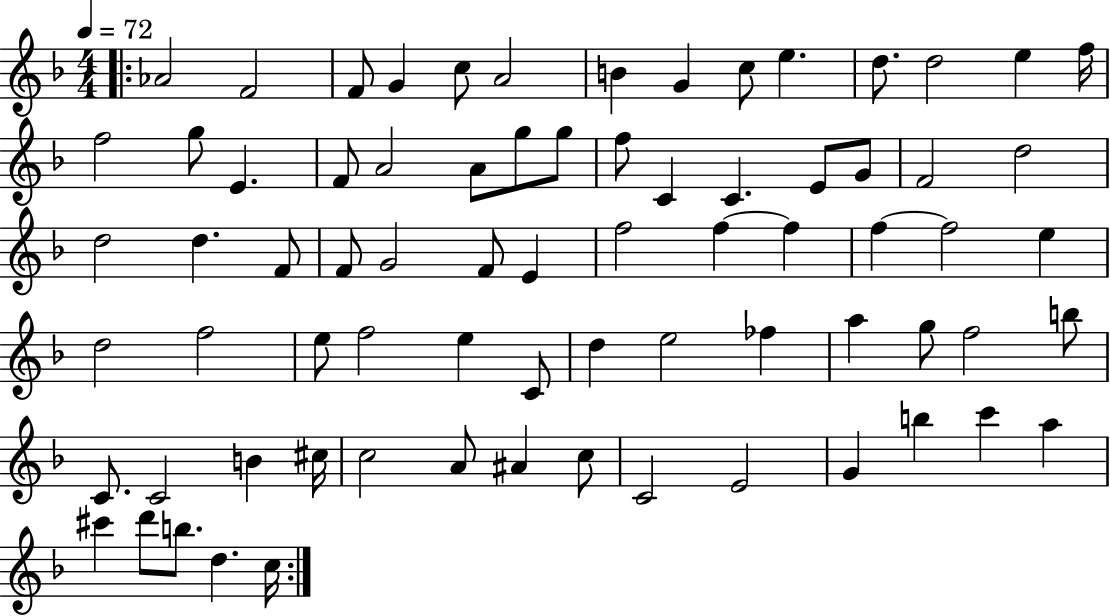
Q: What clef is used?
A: treble